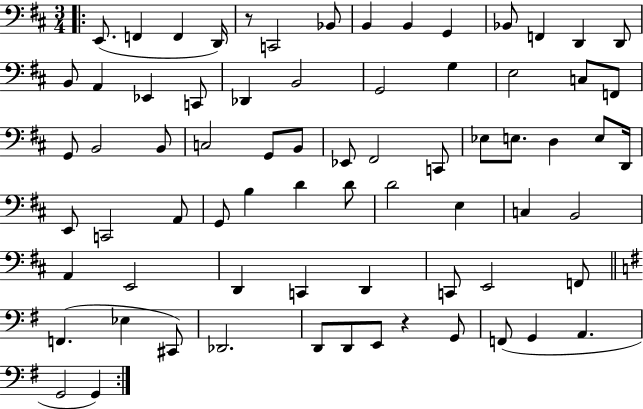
X:1
T:
M:3/4
L:1/8
K:D clef=bass
|: (E,,3/2 =F,,2 =F,,2 D,,/2) | z =C,,4 _B,, | B,,2 B,,2 G,,2 | _B,, =F,,2 D,,2 D,, |
B,, A,,2 _E,,2 =C,, | _D,,2 B,,4 | G,,4 G,2 | E,4 =C, =F,, |
G,, B,,4 B,, | =C,4 G,, B,, | _E,, F,,4 =C,, | _E, =E,3/2 D,2 =E, D,,/2 |
E,, =C,,4 A,, | G,, B,2 D2 D | D4 E,2 | =C,2 B,,4 |
A,,2 E,,4 | D,,2 =C,,2 D,,2 | =C,, E,,4 =F,, ||
K:G clef=bass
(=F,,3 _E,2 ^C,,) | _D,,6 | D,, D,, E,, z2 G,, | (=F,, G,,2 A,,3 |
G,,4 G,,2) :|